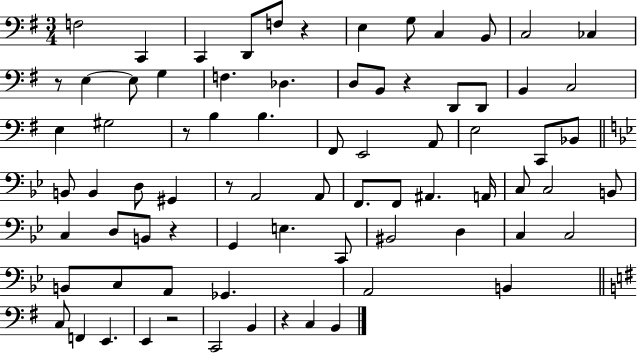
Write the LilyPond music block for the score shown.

{
  \clef bass
  \numericTimeSignature
  \time 3/4
  \key g \major
  f2 c,4 | c,4 d,8 f8 r4 | e4 g8 c4 b,8 | c2 ces4 | \break r8 e4~ e8 g4 | f4. des4. | d8 b,8 r4 d,8 d,8 | b,4 c2 | \break e4 gis2 | r8 b4 b4. | fis,8 e,2 a,8 | e2 c,8 bes,8 | \break \bar "||" \break \key g \minor b,8 b,4 d8 gis,4 | r8 a,2 a,8 | f,8. f,8 ais,4. a,16 | c8 c2 b,8 | \break c4 d8 b,8 r4 | g,4 e4. c,8 | bis,2 d4 | c4 c2 | \break b,8 c8 a,8 ges,4. | a,2 b,4 | \bar "||" \break \key e \minor c8 f,4 e,4. | e,4 r2 | c,2 b,4 | r4 c4 b,4 | \break \bar "|."
}